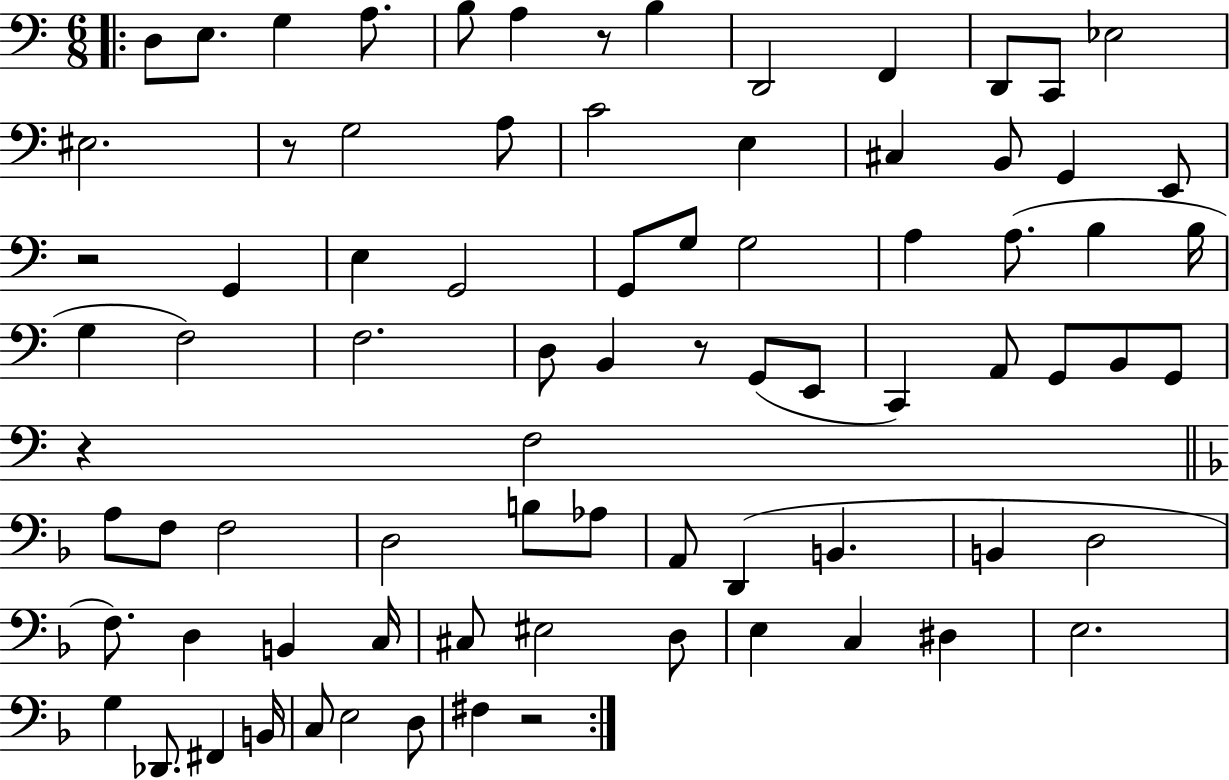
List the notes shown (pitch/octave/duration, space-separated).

D3/e E3/e. G3/q A3/e. B3/e A3/q R/e B3/q D2/h F2/q D2/e C2/e Eb3/h E#3/h. R/e G3/h A3/e C4/h E3/q C#3/q B2/e G2/q E2/e R/h G2/q E3/q G2/h G2/e G3/e G3/h A3/q A3/e. B3/q B3/s G3/q F3/h F3/h. D3/e B2/q R/e G2/e E2/e C2/q A2/e G2/e B2/e G2/e R/q F3/h A3/e F3/e F3/h D3/h B3/e Ab3/e A2/e D2/q B2/q. B2/q D3/h F3/e. D3/q B2/q C3/s C#3/e E#3/h D3/e E3/q C3/q D#3/q E3/h. G3/q Db2/e. F#2/q B2/s C3/e E3/h D3/e F#3/q R/h